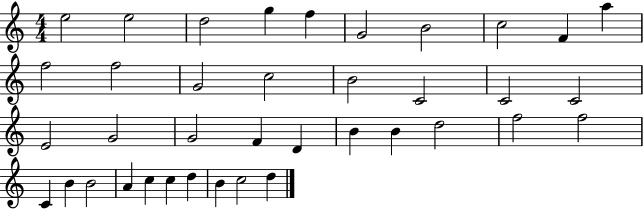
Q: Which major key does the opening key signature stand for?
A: C major